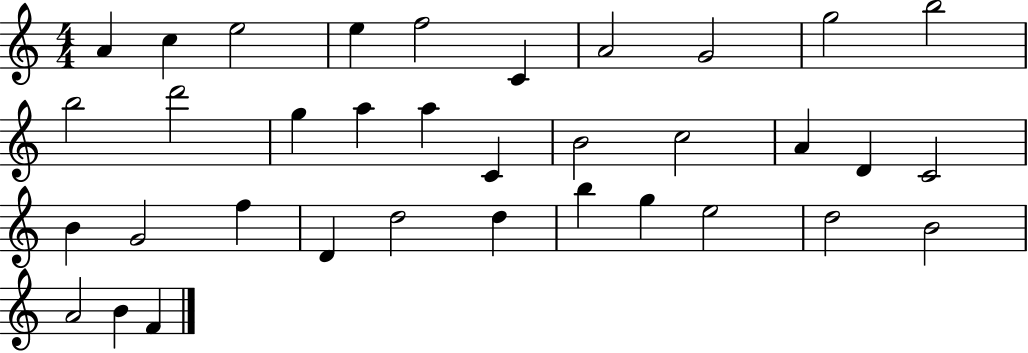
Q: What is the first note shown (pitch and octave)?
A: A4